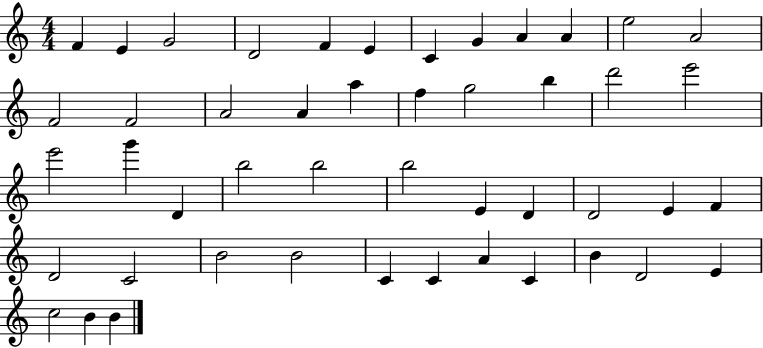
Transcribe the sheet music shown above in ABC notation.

X:1
T:
M:4/4
L:1/8
K:C
F2 E2 G4 | D4 F2 E2 | C2 G2 A2 A2 | e4 A4 |
F4 F4 | A4 A2 a2 | f2 g4 b2 | d'4 e'4 |
e'4 g'2 D2 | b4 b4 | b4 E2 D2 | D4 E2 F2 |
D4 C4 | B4 B4 | C2 C2 A2 C2 | B2 D4 E2 |
c4 B2 B2 |]